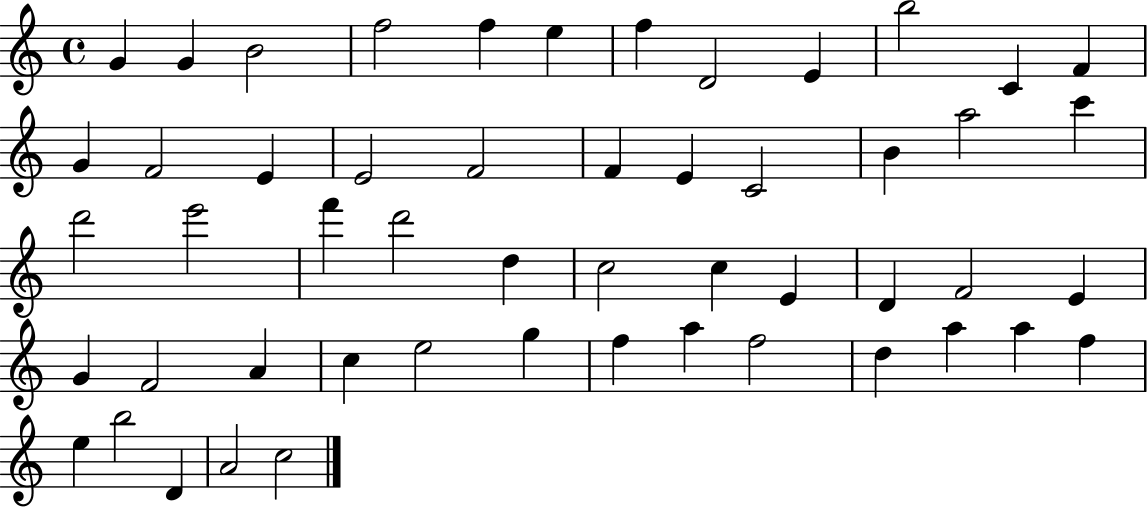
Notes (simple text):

G4/q G4/q B4/h F5/h F5/q E5/q F5/q D4/h E4/q B5/h C4/q F4/q G4/q F4/h E4/q E4/h F4/h F4/q E4/q C4/h B4/q A5/h C6/q D6/h E6/h F6/q D6/h D5/q C5/h C5/q E4/q D4/q F4/h E4/q G4/q F4/h A4/q C5/q E5/h G5/q F5/q A5/q F5/h D5/q A5/q A5/q F5/q E5/q B5/h D4/q A4/h C5/h